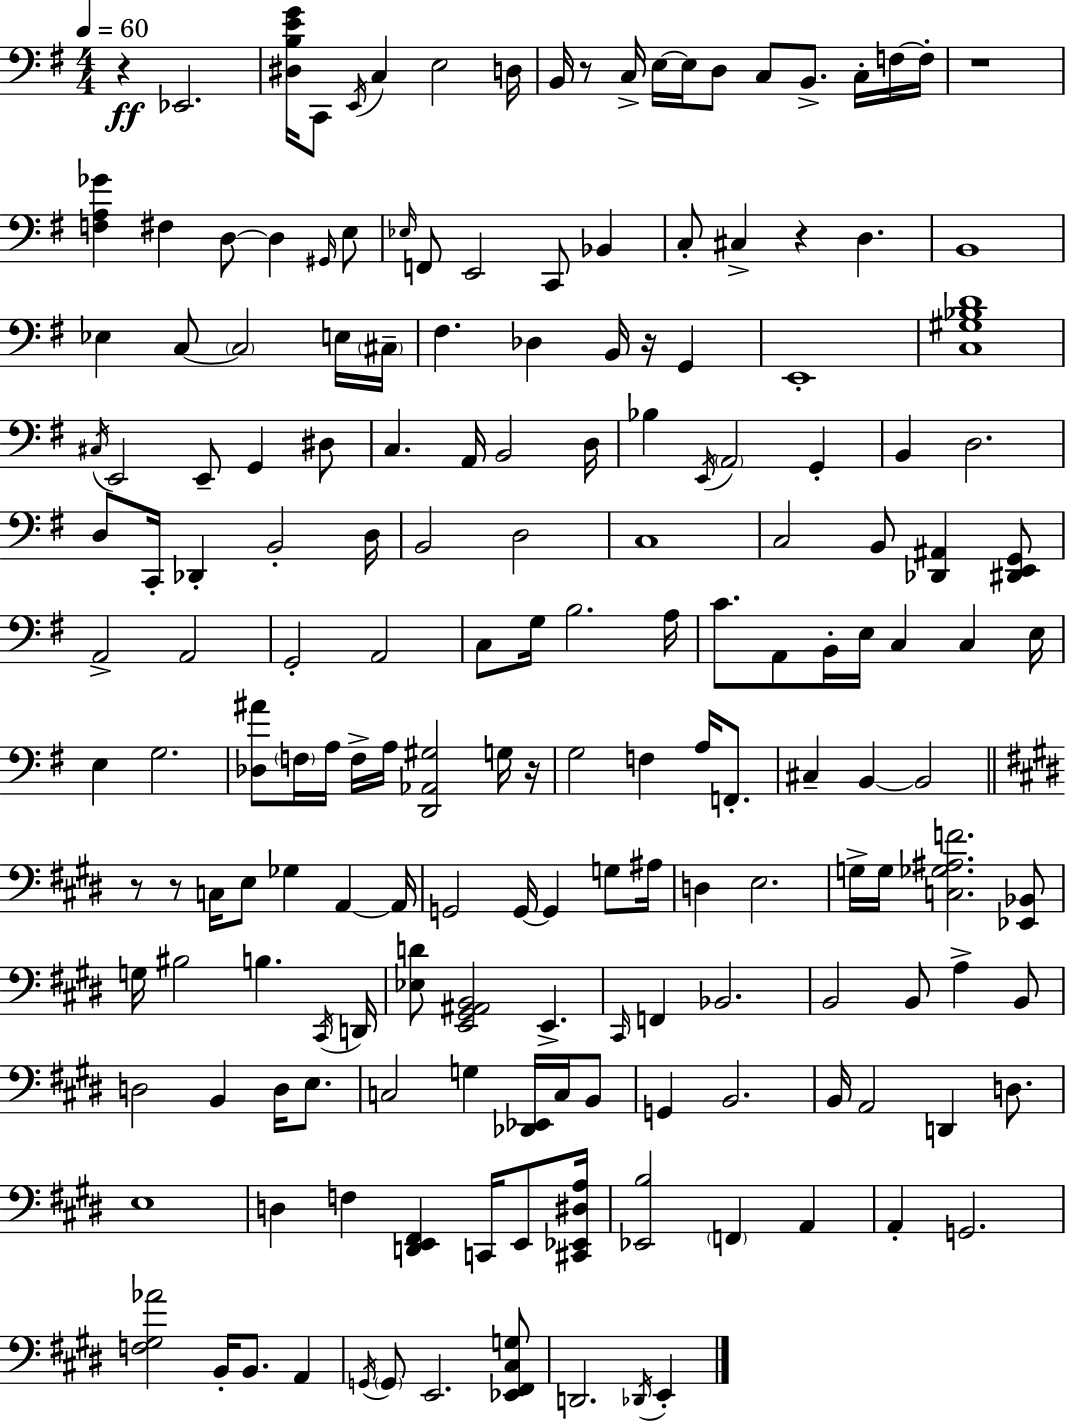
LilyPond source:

{
  \clef bass
  \numericTimeSignature
  \time 4/4
  \key g \major
  \tempo 4 = 60
  r4\ff ees,2. | <dis b e' g'>16 c,8 \acciaccatura { e,16 } c4 e2 d16 | b,16 r8 c16-> e16~ e16 d8 c8 b,8.-> c16-. f16~ f16-. | r1 | \break <f a ges'>4 fis4 d8~ d4 \grace { gis,16 } e8 | \grace { ees16 } f,8 e,2 c,8 bes,4 | c8-. cis4-> r4 d4. | b,1 | \break ees4 c8~ \parenthesize c2 e16 \parenthesize cis16-- | fis4. des4 b,16 r16 g,4 | e,1-. | <c gis bes d'>1 | \break \acciaccatura { cis16 } e,2 e,8-- g,4 dis8 | c4. a,16 b,2 d16 | bes4 \acciaccatura { e,16 } \parenthesize a,2 g,4-. | b,4 d2. | \break d8 c,16-. des,4-. b,2-. d16 | b,2 d2 | c1 | c2 b,8 <des, ais,>4 <dis, e, g,>8 | \break a,2-> a,2 | g,2-. a,2 | c8 g16 b2. a16 | c'8. a,8 b,16-. e16 c4 c4 e16 | \break e4 g2. | <des ais'>8 \parenthesize f16 a16 f16-> a16 <d, aes, gis>2 g16 r16 | g2 f4 a16 f,8.-. | cis4-- b,4~ b,2 | \break \bar "||" \break \key e \major r8 r8 c16 e8 ges4 a,4~ a,16 | g,2 g,16~ g,4 g8 ais16 | d4 e2. | g16-> g16 <c ges ais f'>2. <ees, bes,>8 | \break g16 bis2 b4. \acciaccatura { cis,16 } d,16 | <ees d'>8 <e, gis, ais, b,>2 e,4.-> | \grace { cis,16 } f,4 bes,2. | b,2 b,8 a4-> b,8 | \break d2 b,4 d16 e8. | c2 g4 <des, ees,>16 c16 b,8 | g,4 b,2. | b,16 a,2 d,4 d8. | \break e1 | d4 f4 <d, e, fis,>4 c,16 e,8 <cis, ees, dis a>16 | <ees, b>2 \parenthesize f,4 a,4 | a,4-. g,2. | \break <f gis aes'>2 b,16-. b,8. a,4 | \acciaccatura { g,16 } \parenthesize g,8 e,2. <ees, fis, cis g>8 | d,2. \acciaccatura { des,16 } e,4-. | \bar "|."
}